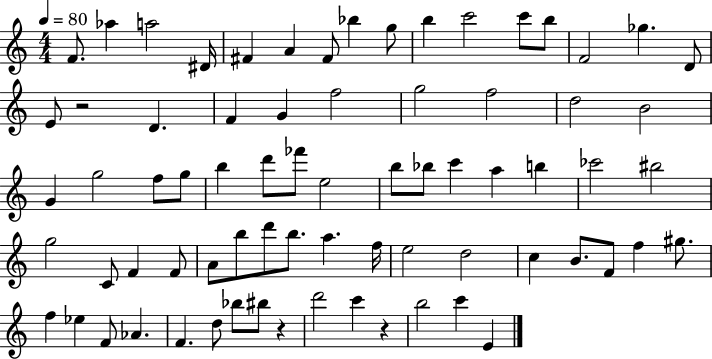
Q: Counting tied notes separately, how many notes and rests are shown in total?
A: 73